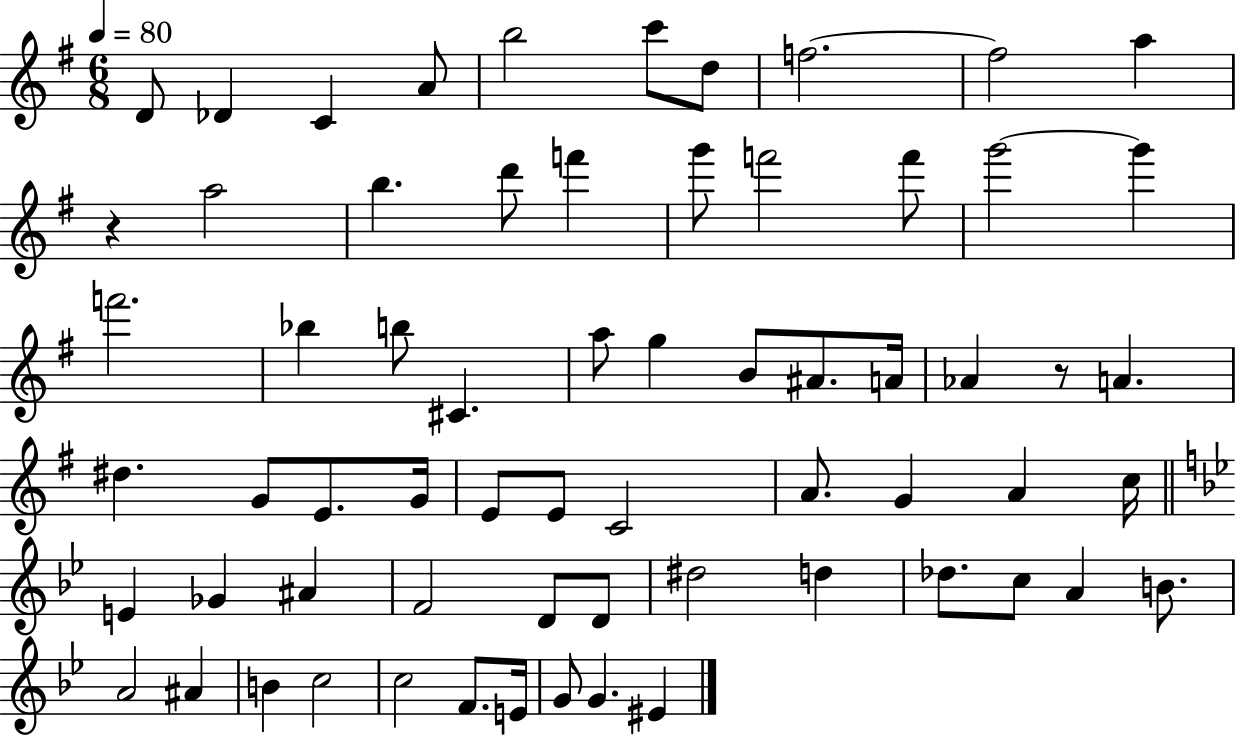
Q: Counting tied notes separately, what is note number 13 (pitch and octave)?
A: D6